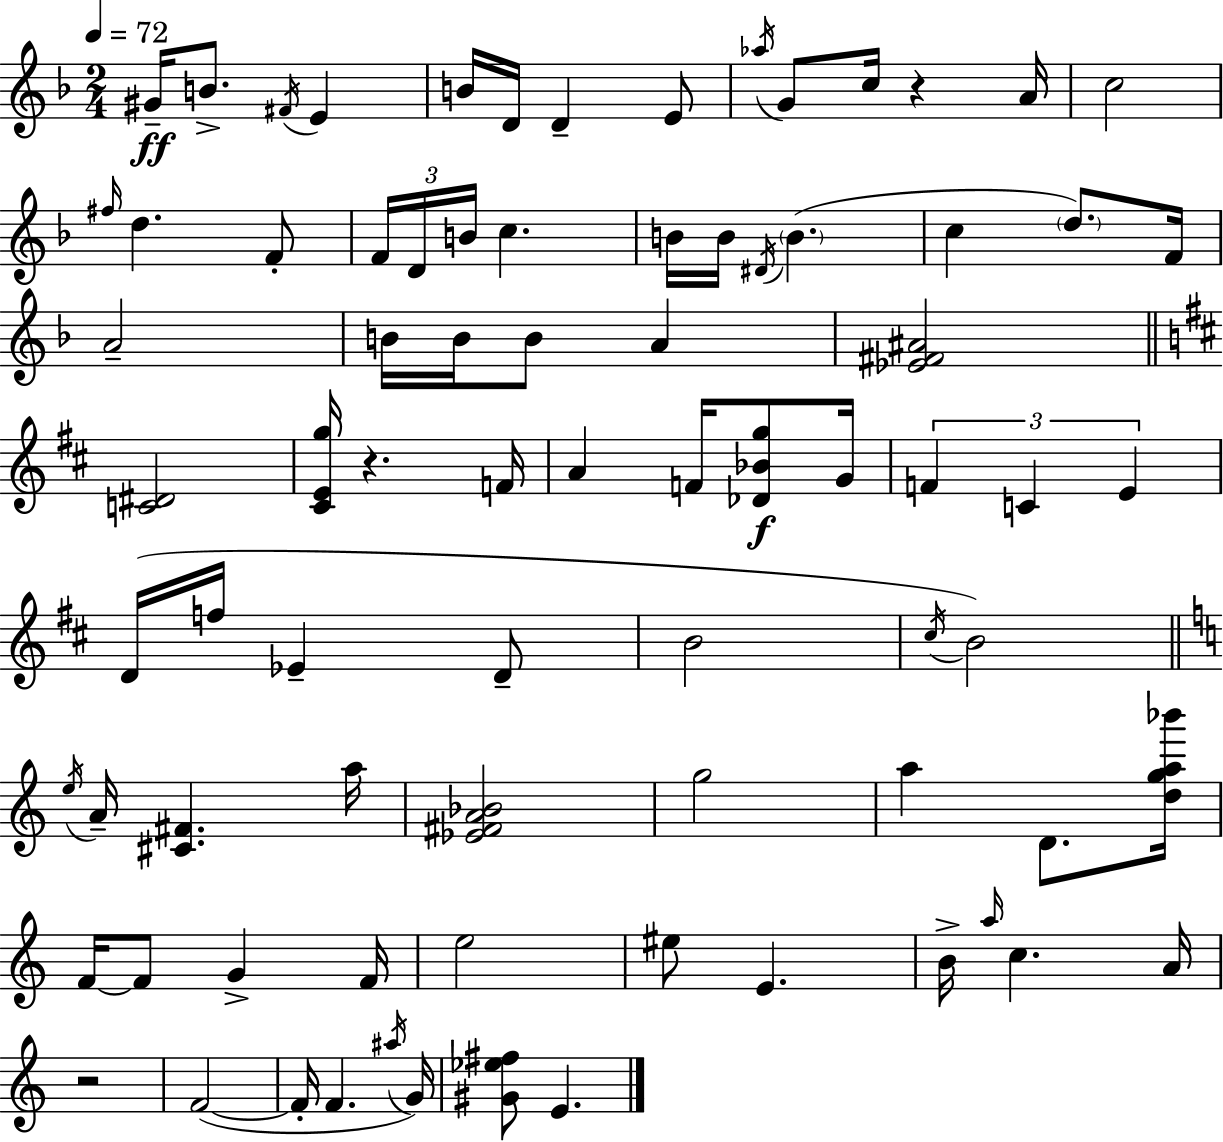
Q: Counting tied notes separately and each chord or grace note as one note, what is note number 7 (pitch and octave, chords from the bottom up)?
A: D4